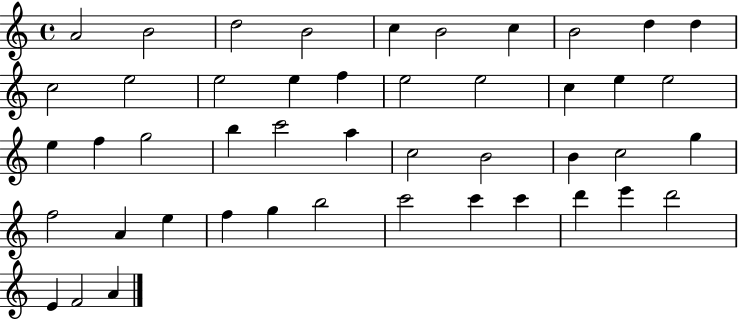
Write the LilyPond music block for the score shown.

{
  \clef treble
  \time 4/4
  \defaultTimeSignature
  \key c \major
  a'2 b'2 | d''2 b'2 | c''4 b'2 c''4 | b'2 d''4 d''4 | \break c''2 e''2 | e''2 e''4 f''4 | e''2 e''2 | c''4 e''4 e''2 | \break e''4 f''4 g''2 | b''4 c'''2 a''4 | c''2 b'2 | b'4 c''2 g''4 | \break f''2 a'4 e''4 | f''4 g''4 b''2 | c'''2 c'''4 c'''4 | d'''4 e'''4 d'''2 | \break e'4 f'2 a'4 | \bar "|."
}